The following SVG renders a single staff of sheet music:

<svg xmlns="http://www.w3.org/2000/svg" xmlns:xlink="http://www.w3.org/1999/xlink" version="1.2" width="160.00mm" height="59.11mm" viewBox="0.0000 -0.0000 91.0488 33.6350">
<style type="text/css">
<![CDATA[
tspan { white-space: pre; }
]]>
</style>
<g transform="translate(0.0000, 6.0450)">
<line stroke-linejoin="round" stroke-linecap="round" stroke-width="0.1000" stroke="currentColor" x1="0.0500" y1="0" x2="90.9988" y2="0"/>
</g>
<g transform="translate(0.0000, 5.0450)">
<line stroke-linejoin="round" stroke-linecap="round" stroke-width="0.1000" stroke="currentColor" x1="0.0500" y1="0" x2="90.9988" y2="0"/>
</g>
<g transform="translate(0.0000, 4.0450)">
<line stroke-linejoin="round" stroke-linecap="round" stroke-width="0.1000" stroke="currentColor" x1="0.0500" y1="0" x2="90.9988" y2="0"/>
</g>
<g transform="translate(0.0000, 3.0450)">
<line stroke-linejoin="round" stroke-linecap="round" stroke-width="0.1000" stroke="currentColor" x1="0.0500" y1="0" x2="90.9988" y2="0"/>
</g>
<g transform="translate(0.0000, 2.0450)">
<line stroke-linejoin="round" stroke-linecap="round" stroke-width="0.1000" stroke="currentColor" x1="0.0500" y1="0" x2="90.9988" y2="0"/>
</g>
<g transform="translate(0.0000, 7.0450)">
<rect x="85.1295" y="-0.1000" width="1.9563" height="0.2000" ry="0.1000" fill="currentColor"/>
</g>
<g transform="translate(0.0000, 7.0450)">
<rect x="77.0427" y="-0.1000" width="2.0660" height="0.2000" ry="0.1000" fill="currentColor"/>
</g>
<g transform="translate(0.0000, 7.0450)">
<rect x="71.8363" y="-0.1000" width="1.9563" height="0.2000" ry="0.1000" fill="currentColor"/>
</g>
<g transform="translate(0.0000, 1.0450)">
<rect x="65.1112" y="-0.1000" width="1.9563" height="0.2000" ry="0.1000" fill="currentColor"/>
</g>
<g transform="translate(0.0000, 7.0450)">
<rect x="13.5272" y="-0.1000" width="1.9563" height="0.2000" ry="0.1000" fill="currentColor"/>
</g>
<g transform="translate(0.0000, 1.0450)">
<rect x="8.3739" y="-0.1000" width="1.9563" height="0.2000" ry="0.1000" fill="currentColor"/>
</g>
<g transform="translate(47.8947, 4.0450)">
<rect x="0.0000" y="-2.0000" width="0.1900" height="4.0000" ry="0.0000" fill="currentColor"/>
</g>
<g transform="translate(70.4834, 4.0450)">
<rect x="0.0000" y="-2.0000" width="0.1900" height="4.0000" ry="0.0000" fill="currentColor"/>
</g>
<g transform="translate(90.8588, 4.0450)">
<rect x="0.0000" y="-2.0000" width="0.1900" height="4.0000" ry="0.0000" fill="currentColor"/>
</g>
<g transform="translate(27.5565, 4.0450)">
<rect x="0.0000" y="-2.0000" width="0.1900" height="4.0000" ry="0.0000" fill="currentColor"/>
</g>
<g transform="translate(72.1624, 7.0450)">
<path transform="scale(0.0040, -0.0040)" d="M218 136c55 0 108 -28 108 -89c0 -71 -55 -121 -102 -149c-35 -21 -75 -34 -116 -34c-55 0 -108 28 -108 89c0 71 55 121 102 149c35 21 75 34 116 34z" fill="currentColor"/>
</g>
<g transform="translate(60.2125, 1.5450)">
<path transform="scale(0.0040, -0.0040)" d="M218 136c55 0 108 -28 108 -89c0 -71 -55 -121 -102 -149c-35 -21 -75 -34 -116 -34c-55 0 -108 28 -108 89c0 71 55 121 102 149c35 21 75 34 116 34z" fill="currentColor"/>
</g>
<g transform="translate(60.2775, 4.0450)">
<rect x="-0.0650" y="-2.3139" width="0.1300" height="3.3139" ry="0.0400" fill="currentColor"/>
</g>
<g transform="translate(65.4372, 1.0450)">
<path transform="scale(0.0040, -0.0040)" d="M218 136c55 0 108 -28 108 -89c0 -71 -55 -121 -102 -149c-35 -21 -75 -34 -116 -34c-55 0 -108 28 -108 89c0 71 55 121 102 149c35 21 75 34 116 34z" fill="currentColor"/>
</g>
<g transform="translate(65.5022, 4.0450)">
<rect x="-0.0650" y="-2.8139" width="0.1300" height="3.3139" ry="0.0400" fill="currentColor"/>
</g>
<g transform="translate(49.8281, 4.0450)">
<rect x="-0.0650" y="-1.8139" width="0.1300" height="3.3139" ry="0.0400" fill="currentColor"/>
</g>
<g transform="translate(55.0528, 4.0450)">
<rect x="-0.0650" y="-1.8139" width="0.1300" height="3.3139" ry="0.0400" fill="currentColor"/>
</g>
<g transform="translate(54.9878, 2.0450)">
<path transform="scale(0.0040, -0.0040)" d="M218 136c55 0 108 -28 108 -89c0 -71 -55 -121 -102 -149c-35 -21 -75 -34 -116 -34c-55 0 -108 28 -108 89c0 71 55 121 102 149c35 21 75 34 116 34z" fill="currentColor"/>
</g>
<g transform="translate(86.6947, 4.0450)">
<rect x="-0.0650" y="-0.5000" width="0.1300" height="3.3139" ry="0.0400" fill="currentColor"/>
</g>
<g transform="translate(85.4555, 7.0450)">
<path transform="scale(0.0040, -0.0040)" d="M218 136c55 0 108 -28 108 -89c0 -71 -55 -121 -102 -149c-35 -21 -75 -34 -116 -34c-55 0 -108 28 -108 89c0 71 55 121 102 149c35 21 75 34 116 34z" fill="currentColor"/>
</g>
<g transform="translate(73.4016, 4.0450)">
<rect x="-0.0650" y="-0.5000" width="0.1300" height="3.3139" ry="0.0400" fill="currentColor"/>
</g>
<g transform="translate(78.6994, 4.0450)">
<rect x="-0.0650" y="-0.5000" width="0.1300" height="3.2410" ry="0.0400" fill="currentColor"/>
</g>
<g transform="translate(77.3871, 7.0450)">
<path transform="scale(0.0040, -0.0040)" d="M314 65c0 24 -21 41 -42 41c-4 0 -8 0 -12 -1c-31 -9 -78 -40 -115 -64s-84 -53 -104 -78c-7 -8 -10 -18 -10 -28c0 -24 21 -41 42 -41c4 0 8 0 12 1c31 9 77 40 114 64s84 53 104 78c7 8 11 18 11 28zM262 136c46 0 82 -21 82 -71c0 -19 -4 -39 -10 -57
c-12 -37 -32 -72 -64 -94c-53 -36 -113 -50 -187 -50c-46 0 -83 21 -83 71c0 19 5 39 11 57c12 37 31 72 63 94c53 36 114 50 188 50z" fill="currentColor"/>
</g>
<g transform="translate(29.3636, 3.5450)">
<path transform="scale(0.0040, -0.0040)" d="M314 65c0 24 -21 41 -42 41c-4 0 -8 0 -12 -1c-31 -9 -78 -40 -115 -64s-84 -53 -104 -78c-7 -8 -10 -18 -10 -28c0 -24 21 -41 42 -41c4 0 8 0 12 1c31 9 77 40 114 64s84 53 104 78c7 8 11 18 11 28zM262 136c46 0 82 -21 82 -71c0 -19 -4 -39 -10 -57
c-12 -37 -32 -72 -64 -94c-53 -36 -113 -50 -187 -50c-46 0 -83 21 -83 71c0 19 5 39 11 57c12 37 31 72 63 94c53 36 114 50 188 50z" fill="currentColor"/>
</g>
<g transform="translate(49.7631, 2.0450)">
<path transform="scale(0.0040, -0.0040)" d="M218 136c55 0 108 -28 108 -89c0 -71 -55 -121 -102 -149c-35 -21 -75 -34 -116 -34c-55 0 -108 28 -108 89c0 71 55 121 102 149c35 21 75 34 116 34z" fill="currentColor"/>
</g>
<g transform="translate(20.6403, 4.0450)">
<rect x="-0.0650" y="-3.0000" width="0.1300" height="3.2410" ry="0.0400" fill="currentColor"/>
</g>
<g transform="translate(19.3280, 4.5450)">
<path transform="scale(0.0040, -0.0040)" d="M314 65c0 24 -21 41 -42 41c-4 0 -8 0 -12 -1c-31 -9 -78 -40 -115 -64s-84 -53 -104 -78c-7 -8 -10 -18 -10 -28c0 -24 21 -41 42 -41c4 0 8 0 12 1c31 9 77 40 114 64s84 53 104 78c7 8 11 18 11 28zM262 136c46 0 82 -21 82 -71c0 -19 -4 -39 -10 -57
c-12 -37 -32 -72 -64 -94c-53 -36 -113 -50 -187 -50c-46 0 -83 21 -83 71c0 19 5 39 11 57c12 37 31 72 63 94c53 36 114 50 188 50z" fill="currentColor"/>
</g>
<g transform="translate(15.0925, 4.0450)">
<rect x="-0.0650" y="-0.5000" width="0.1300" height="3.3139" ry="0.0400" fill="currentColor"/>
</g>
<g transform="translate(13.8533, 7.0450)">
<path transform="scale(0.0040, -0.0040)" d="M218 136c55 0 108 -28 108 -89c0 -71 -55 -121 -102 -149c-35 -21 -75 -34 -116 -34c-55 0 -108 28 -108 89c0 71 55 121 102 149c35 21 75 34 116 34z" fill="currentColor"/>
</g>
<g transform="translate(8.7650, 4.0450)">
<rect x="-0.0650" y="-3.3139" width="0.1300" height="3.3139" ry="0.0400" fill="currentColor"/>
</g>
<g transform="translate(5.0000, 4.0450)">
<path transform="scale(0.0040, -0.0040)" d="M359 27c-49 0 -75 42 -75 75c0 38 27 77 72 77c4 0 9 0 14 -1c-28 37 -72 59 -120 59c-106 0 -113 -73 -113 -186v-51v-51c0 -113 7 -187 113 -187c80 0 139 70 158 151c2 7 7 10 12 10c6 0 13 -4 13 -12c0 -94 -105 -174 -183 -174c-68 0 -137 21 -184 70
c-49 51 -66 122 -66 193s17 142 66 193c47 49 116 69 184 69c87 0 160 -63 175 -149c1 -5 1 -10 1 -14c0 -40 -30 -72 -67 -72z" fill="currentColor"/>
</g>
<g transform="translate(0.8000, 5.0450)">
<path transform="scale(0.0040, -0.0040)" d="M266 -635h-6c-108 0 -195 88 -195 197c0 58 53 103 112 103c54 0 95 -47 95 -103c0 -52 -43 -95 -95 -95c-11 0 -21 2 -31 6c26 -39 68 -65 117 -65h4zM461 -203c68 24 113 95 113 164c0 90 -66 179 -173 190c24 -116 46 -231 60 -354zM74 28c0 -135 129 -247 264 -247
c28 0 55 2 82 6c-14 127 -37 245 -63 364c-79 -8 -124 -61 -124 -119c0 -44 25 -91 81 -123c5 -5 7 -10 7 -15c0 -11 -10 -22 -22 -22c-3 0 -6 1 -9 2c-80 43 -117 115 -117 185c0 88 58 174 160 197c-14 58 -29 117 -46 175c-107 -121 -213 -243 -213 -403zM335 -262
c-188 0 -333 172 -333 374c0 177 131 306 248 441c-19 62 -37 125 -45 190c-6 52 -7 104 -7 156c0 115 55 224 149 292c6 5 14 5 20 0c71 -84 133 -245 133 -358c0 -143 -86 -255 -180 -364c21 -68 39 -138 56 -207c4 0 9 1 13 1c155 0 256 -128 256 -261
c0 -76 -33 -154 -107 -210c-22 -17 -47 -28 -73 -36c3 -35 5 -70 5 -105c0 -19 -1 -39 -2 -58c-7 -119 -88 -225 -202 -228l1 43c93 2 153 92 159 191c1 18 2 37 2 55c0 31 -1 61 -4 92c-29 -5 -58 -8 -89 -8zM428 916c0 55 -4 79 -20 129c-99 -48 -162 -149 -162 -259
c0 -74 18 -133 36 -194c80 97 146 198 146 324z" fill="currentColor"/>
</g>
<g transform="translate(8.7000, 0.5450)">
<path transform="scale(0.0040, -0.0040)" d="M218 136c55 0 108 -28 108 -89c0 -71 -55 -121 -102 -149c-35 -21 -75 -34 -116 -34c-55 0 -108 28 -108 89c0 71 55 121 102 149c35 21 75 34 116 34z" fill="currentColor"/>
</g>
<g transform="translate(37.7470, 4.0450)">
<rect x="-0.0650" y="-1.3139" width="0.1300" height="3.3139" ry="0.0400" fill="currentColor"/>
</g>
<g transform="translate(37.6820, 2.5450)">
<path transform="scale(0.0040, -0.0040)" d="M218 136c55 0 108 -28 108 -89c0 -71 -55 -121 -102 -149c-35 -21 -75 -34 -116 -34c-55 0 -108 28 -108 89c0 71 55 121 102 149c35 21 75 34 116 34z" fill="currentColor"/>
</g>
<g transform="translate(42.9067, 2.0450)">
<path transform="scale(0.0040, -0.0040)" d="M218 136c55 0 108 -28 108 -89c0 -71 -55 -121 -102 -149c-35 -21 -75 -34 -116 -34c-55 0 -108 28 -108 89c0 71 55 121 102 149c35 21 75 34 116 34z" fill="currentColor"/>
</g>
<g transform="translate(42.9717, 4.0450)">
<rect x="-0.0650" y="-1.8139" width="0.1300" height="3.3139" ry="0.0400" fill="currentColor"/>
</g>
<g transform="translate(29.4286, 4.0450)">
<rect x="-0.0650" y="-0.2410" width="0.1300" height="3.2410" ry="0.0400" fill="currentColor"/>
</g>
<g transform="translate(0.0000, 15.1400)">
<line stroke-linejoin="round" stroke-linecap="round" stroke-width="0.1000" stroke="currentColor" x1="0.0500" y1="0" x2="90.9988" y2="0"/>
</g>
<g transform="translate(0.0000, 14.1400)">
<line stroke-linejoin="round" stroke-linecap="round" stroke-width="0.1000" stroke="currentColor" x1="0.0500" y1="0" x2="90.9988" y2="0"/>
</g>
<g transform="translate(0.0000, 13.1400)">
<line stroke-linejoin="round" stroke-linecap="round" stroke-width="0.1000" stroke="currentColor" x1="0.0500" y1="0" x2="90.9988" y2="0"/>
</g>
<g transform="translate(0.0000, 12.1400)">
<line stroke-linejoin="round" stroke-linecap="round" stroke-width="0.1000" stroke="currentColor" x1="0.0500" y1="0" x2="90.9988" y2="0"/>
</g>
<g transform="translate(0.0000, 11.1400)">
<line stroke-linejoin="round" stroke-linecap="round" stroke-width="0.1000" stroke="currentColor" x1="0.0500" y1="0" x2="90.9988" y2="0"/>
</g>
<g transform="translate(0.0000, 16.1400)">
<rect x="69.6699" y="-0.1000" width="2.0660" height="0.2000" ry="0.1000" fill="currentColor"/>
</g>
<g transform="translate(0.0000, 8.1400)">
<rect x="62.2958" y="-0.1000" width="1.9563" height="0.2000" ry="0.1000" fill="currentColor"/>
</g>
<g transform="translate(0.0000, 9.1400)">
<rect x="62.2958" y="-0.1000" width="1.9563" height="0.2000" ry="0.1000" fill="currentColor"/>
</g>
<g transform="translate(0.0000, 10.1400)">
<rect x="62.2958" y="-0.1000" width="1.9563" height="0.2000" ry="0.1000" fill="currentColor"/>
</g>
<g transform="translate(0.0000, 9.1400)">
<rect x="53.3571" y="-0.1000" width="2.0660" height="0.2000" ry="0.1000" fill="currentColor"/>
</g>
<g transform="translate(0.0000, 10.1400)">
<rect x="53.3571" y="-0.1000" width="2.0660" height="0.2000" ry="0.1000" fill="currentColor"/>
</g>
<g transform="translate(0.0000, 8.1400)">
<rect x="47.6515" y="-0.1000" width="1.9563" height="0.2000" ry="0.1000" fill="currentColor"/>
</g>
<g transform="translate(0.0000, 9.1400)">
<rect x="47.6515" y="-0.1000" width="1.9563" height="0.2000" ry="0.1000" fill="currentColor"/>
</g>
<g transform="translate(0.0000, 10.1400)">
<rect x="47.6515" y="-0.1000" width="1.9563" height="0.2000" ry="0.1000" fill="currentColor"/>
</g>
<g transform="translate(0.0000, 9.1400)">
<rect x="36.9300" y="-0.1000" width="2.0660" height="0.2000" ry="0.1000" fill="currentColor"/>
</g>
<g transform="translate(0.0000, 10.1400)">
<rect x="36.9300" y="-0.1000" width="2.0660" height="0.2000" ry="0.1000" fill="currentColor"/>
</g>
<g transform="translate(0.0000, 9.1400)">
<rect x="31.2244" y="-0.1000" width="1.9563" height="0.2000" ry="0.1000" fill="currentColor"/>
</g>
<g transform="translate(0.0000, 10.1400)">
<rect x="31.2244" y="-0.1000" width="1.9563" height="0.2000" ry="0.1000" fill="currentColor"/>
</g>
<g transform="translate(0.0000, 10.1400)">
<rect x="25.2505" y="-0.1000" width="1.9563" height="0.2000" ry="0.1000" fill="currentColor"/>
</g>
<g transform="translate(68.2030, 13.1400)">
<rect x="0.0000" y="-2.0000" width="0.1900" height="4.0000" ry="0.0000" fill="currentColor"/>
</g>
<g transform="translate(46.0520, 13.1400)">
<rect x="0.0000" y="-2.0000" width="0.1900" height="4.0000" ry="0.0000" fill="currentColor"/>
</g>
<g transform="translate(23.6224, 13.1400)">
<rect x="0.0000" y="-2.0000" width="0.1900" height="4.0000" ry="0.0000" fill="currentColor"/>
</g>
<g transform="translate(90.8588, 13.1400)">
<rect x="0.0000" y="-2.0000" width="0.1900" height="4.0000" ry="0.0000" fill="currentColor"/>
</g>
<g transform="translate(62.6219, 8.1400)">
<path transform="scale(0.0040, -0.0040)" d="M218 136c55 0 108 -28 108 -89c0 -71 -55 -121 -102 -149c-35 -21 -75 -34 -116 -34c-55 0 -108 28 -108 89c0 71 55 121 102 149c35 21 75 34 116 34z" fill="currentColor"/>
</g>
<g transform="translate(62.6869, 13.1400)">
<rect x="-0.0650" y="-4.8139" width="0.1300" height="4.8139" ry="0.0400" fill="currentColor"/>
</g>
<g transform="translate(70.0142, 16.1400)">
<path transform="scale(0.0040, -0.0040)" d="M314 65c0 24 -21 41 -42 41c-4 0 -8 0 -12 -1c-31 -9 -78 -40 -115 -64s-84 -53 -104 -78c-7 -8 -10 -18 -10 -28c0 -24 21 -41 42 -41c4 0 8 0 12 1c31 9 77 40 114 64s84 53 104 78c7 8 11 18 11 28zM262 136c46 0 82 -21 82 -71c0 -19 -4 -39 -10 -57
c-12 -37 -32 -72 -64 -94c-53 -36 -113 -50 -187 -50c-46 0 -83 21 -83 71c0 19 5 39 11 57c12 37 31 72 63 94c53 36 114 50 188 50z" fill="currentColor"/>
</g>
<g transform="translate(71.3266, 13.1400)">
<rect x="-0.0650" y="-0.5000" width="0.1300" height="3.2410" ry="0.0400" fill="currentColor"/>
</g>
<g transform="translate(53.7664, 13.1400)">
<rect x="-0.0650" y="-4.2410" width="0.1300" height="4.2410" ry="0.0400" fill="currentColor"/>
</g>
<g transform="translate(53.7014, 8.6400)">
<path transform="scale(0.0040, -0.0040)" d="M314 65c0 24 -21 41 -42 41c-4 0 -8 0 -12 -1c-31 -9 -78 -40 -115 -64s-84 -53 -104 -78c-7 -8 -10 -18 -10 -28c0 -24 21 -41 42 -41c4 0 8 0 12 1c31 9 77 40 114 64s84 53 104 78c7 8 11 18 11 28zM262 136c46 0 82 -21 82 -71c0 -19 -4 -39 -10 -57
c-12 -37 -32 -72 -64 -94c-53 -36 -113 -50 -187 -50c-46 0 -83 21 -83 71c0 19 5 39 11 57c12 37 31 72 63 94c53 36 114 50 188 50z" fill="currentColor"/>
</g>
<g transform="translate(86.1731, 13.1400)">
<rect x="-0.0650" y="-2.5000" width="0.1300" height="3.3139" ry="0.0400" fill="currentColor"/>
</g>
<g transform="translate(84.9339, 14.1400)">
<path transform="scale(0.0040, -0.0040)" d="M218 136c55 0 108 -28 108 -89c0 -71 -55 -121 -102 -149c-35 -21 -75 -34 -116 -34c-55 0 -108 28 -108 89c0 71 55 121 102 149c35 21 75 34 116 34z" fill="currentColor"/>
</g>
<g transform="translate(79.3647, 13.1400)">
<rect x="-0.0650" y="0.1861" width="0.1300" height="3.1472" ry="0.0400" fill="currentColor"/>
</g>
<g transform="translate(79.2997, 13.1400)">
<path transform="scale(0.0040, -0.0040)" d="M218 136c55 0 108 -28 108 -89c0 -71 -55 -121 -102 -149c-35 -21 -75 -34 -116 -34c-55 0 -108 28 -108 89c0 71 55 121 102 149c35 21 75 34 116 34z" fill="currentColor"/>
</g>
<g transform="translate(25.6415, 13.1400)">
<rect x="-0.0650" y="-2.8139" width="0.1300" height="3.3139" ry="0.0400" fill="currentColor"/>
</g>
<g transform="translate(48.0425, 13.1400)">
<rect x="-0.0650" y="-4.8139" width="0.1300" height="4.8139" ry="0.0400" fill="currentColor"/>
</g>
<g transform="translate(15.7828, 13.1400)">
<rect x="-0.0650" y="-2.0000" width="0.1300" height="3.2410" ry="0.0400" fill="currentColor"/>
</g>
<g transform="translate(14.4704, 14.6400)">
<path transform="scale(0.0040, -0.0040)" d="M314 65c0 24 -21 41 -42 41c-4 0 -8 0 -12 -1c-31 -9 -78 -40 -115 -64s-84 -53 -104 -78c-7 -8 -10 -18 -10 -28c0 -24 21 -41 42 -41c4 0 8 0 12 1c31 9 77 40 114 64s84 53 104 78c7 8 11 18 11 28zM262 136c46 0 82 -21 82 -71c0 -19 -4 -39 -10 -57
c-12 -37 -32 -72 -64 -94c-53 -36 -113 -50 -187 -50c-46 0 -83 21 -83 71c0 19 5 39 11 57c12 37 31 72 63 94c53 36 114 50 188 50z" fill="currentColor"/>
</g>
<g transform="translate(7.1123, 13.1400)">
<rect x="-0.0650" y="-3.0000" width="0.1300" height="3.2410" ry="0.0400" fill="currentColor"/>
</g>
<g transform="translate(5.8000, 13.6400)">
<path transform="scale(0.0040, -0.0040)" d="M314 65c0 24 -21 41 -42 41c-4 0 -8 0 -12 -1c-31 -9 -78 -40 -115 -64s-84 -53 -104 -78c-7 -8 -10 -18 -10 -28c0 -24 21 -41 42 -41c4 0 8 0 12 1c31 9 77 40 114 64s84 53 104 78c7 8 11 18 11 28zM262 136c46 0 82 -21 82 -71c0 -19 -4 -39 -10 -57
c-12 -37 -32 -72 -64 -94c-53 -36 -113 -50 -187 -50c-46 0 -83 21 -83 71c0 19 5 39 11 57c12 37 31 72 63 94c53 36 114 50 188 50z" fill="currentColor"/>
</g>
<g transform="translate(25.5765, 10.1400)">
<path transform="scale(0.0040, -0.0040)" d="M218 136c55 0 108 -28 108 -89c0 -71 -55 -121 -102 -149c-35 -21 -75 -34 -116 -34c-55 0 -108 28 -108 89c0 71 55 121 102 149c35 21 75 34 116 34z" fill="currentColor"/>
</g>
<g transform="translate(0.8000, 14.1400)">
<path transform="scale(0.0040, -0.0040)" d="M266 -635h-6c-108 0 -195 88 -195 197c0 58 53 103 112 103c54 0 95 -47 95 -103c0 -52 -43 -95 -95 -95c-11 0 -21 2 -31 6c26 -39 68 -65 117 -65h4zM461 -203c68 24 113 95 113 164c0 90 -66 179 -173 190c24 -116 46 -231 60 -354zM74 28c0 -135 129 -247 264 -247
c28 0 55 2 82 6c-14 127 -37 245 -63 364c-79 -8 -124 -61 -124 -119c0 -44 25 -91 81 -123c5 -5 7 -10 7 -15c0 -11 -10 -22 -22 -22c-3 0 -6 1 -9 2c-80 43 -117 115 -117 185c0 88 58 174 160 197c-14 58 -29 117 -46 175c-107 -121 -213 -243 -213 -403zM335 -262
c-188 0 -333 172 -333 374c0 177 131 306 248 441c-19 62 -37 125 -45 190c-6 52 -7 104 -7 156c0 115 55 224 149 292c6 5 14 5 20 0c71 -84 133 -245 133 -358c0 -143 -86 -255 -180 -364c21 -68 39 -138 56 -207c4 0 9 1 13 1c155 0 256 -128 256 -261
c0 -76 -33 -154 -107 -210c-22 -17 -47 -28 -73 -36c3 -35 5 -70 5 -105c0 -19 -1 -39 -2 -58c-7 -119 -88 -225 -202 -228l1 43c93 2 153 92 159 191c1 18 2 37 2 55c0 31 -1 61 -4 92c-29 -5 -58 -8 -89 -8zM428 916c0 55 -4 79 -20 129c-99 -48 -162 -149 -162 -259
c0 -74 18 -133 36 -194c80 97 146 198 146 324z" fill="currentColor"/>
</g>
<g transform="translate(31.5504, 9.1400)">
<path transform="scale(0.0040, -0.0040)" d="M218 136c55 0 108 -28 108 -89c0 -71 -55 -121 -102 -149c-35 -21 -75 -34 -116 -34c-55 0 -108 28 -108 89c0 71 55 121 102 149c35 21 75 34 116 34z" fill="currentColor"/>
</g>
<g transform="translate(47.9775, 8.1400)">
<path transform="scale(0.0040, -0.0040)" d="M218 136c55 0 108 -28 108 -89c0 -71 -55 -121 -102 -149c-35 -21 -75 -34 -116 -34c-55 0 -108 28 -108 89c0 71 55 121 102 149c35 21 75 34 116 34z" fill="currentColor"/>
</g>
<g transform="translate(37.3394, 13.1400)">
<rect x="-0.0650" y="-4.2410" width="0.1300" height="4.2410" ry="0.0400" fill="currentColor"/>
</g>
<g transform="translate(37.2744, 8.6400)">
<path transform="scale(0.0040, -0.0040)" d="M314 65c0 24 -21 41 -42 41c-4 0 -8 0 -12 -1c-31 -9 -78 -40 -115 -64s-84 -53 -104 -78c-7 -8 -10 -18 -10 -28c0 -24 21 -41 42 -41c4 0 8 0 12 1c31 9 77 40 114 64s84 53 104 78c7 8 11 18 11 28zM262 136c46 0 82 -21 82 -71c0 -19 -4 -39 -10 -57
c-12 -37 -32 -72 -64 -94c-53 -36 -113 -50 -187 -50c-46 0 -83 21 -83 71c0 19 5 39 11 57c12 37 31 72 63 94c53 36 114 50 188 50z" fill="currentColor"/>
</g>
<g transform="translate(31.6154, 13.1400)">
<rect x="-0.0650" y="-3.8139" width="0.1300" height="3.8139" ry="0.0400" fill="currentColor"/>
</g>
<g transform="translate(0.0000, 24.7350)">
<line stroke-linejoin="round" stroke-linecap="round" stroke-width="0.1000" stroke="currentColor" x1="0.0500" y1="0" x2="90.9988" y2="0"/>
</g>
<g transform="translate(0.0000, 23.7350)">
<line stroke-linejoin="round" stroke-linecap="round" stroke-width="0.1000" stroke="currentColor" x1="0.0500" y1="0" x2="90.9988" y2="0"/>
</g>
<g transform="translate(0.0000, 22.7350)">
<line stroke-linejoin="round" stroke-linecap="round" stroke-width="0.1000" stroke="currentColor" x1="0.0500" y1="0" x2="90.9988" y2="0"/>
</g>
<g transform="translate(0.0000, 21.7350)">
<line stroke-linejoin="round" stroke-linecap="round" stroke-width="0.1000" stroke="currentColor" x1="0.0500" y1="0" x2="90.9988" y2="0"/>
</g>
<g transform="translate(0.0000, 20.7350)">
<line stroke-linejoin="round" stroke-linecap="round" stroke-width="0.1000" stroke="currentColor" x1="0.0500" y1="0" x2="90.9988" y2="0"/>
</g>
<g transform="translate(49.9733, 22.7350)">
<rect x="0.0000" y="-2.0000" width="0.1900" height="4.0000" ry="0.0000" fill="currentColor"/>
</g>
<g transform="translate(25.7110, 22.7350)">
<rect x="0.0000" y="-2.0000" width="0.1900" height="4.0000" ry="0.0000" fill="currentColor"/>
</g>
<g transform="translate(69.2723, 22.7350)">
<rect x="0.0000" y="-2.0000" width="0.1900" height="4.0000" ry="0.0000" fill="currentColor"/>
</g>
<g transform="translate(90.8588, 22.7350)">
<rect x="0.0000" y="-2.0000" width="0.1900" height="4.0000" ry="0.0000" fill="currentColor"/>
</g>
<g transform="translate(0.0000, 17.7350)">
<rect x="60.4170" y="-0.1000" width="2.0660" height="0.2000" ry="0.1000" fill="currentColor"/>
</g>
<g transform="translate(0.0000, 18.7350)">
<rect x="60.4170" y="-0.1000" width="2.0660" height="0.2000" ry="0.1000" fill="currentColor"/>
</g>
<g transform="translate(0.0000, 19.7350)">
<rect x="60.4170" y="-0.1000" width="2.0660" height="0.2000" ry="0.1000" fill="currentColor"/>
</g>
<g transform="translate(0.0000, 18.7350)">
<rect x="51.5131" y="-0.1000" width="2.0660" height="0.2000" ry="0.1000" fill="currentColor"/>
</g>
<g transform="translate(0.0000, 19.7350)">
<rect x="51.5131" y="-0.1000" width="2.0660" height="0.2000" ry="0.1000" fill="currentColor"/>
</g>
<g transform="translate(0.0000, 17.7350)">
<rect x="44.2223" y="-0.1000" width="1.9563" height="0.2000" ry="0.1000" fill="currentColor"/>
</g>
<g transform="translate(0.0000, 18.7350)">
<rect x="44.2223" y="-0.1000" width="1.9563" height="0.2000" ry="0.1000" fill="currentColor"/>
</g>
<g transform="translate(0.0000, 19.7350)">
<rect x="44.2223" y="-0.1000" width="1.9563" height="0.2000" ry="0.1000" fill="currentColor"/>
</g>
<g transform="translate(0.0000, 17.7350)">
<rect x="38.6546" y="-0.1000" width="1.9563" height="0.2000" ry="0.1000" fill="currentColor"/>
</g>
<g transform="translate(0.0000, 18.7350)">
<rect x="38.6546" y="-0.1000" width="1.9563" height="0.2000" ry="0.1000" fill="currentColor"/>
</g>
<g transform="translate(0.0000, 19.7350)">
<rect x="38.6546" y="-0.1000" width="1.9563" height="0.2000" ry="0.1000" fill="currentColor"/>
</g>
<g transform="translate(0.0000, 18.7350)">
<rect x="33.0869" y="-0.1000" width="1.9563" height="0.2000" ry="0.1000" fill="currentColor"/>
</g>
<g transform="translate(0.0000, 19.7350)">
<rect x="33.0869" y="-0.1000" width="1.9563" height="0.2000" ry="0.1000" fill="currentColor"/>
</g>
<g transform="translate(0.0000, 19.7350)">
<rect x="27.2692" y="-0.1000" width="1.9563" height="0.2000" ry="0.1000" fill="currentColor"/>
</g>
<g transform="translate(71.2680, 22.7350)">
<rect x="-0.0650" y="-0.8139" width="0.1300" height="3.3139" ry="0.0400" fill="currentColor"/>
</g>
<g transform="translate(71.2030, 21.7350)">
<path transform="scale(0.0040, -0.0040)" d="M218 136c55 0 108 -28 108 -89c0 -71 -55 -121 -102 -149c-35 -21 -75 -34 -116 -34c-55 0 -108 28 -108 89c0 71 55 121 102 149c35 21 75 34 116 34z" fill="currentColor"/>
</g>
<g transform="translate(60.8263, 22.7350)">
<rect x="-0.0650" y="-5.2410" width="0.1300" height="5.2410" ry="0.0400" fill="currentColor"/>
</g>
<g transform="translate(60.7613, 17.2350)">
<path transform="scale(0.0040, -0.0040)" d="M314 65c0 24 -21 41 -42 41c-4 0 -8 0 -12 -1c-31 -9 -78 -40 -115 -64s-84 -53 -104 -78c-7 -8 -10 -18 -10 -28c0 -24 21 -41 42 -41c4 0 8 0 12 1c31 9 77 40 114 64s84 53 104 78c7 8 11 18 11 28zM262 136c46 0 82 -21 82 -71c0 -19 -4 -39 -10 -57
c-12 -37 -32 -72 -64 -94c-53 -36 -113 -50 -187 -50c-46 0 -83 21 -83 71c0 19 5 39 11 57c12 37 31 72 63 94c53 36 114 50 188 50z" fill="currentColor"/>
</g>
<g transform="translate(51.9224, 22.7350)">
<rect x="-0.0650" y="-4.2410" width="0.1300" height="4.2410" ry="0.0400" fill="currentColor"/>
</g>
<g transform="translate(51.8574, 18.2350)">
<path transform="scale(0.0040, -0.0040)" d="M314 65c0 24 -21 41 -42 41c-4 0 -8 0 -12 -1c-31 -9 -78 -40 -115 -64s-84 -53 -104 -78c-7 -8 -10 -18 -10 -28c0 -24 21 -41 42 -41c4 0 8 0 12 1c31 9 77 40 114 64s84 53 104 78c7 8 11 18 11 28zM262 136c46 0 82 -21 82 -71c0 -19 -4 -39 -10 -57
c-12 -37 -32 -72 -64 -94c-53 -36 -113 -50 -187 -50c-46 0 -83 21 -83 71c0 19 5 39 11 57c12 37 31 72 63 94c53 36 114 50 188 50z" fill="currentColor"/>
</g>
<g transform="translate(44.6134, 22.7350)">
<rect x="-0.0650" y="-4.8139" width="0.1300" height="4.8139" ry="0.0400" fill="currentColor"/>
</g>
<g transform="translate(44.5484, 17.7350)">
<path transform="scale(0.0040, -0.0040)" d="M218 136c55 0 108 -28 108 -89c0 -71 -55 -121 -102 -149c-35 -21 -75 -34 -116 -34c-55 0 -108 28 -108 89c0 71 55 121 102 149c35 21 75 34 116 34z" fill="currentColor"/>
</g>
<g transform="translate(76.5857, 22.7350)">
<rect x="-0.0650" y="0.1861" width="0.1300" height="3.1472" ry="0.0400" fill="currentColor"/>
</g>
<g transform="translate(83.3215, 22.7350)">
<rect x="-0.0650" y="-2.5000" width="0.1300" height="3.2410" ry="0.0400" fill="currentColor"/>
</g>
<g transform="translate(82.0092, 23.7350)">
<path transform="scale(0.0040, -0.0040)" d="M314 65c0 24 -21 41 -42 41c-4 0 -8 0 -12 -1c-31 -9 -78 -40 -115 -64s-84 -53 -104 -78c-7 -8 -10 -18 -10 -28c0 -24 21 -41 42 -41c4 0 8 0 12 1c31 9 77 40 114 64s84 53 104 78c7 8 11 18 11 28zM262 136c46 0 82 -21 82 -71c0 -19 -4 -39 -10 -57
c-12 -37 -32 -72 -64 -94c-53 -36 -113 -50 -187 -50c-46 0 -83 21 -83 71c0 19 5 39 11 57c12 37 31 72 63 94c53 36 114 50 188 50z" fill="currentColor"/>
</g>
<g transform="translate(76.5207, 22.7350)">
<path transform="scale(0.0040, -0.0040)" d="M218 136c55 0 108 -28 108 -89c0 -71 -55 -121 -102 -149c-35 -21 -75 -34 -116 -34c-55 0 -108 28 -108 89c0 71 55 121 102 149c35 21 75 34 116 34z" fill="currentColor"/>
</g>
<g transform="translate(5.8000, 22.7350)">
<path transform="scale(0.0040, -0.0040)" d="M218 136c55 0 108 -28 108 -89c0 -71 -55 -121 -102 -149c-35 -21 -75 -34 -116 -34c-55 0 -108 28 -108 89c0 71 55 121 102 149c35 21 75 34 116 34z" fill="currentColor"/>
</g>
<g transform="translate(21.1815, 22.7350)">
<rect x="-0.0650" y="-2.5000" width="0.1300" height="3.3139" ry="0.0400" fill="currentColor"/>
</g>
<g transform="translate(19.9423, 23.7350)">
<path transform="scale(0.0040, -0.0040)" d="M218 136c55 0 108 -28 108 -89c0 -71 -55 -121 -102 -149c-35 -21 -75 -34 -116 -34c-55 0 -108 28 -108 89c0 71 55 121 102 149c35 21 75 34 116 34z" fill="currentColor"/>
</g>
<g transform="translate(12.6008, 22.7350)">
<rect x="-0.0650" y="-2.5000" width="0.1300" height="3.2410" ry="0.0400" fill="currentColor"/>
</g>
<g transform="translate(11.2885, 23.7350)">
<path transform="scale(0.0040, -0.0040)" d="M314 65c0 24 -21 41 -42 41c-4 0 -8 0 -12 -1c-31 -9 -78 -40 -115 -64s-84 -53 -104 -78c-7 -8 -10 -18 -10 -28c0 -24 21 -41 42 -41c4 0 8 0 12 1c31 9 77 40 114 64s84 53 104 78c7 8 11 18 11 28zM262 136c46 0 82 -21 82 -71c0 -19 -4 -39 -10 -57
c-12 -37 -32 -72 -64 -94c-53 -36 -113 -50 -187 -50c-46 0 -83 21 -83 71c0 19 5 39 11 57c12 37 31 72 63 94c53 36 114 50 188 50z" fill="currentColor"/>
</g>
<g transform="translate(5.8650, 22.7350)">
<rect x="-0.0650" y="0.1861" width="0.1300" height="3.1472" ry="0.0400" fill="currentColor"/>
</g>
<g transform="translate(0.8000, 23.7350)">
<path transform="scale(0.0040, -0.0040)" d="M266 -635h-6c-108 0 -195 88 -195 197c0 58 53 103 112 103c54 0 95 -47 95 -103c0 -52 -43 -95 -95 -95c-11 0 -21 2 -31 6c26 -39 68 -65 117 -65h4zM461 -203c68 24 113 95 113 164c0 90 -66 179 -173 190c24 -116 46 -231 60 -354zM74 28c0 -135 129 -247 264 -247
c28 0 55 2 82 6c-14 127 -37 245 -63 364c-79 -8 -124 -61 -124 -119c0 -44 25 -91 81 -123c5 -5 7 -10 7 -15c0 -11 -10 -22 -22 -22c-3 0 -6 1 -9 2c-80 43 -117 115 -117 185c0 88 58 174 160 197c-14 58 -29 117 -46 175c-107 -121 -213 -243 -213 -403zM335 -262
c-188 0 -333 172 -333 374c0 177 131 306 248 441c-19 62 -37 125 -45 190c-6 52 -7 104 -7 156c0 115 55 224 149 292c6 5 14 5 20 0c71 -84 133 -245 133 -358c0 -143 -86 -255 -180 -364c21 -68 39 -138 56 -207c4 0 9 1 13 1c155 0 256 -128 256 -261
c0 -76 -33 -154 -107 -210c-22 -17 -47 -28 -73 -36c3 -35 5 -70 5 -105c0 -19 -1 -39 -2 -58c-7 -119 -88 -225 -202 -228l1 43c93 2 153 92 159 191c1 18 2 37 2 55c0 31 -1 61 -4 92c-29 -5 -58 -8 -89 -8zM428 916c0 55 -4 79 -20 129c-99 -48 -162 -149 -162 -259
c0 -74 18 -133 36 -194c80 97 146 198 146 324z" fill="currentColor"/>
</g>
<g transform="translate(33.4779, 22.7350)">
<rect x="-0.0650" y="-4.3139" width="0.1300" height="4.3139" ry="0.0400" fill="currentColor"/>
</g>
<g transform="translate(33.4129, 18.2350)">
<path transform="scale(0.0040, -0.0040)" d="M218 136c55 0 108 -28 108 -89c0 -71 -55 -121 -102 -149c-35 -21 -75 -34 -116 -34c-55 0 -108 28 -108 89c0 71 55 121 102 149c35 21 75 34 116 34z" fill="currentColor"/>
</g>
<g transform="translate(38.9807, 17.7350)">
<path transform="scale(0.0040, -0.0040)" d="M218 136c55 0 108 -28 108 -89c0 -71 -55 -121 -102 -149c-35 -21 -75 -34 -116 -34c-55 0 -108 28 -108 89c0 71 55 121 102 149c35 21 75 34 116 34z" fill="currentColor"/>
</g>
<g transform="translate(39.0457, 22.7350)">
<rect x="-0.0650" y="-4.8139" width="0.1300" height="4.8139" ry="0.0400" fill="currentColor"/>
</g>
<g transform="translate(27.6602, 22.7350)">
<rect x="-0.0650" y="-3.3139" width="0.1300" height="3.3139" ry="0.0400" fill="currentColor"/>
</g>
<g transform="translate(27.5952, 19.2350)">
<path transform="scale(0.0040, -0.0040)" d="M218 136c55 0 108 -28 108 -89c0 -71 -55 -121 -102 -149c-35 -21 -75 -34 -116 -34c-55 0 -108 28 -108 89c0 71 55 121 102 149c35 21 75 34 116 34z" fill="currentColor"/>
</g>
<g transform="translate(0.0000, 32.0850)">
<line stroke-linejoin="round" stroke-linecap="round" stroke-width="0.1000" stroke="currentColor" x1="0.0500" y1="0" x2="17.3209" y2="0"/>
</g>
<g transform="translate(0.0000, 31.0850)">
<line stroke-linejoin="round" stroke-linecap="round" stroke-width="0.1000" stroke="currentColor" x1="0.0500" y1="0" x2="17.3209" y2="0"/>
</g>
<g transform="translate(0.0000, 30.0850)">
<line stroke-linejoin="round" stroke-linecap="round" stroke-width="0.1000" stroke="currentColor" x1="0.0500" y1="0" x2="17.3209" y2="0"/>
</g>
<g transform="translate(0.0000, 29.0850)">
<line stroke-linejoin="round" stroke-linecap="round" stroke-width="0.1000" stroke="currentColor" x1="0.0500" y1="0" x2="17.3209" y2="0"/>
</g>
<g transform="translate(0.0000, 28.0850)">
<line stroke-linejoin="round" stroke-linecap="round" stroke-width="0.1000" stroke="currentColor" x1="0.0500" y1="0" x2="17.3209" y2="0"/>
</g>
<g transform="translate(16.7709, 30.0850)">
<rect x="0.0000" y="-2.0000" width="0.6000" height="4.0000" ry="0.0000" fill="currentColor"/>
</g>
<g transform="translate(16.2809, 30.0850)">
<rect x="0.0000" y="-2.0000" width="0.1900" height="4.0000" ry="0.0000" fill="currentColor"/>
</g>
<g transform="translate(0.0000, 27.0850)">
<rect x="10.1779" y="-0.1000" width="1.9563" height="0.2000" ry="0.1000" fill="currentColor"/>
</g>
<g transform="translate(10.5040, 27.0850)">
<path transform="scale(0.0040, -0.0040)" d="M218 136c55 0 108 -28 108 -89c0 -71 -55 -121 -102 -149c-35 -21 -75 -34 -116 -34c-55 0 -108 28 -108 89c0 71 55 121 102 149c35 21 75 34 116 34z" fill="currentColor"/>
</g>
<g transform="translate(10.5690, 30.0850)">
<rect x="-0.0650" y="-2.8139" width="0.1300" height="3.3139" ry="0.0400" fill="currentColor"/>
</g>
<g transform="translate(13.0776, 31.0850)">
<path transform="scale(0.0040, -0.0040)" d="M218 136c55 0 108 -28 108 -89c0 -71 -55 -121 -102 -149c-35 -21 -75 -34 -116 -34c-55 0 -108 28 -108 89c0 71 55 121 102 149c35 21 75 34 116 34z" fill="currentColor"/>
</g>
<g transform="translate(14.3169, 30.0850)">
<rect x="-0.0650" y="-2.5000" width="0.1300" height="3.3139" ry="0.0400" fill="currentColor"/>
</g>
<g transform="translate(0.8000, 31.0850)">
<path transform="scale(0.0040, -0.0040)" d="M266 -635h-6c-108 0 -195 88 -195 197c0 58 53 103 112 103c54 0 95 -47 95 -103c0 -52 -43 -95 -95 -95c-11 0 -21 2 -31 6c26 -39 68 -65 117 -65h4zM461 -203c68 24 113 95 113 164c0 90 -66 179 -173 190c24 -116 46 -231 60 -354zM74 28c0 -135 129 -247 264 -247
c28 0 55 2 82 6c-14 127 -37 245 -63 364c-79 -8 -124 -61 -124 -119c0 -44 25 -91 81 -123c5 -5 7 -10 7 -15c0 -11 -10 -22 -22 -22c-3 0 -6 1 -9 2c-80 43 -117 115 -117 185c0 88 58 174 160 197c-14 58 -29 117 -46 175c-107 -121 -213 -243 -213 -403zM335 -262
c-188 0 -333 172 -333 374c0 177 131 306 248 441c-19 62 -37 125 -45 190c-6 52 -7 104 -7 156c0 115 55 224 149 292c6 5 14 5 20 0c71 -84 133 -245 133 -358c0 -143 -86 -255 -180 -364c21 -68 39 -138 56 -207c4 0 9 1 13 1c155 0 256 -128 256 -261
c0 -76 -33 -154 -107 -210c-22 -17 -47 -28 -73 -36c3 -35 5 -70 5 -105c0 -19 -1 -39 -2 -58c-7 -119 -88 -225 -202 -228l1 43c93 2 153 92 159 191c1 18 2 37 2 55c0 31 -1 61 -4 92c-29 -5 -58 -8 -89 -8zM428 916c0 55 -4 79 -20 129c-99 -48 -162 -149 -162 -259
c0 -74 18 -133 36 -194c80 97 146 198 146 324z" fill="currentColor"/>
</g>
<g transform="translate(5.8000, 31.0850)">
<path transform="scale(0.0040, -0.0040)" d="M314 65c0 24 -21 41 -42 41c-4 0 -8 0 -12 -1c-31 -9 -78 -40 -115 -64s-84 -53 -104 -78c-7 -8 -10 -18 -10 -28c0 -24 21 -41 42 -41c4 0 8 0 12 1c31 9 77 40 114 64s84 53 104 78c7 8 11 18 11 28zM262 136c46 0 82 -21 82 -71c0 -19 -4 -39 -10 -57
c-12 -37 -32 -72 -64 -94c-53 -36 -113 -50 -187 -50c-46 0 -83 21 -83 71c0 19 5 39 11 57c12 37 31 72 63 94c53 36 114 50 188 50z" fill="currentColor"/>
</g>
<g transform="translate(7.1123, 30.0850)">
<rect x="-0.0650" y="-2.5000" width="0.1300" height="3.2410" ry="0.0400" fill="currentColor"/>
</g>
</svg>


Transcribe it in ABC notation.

X:1
T:
M:C
L:1/8
K:C
b2 C2 A4 | c4 e2 f2 | f2 f2 g2 a2 | C2 C4 C2 |
A4 F4 | a2 c'2 d'4 | e'2 d'4 e'2 | C4 B2 G2 |
B2 G4 G2 | b2 d'2 e'2 e'2 | d'4 f'4 | d2 B2 G4 |
G4 a2 G2 |]